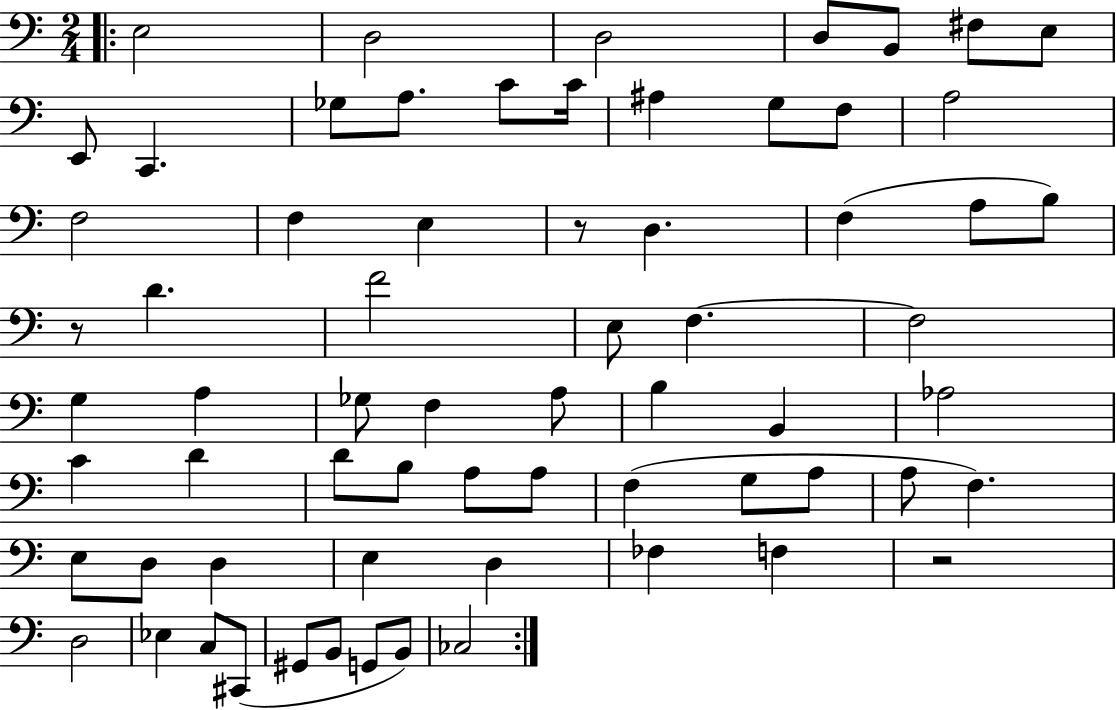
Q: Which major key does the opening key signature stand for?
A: C major